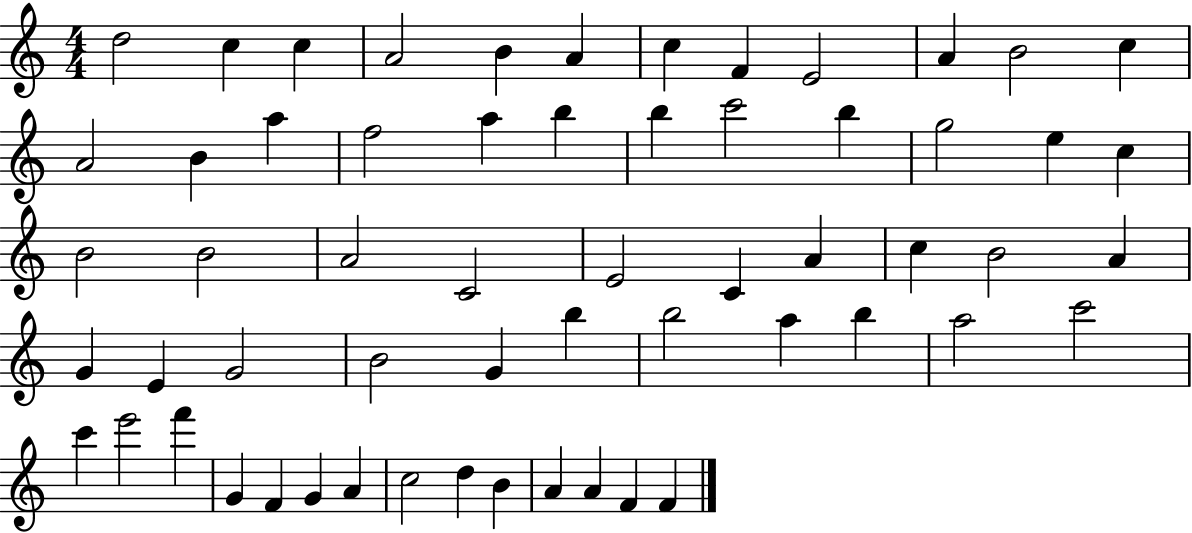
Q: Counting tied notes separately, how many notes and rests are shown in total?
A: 59